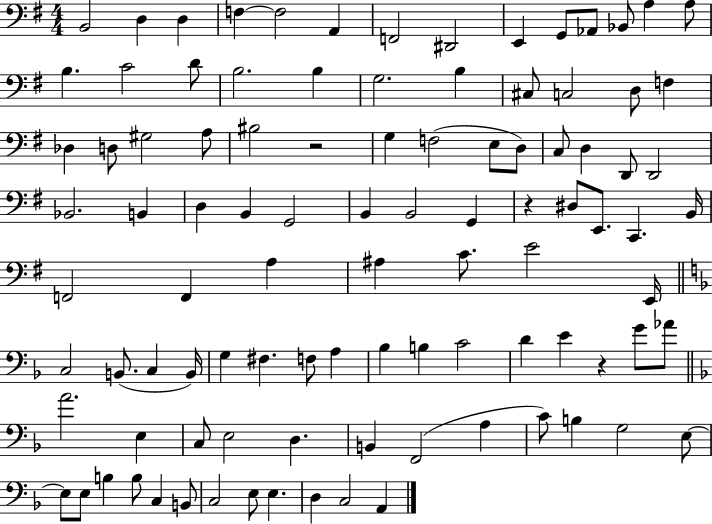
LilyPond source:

{
  \clef bass
  \numericTimeSignature
  \time 4/4
  \key g \major
  b,2 d4 d4 | f4~ f2 a,4 | f,2 dis,2 | e,4 g,8 aes,8 bes,8 a4 a8 | \break b4. c'2 d'8 | b2. b4 | g2. b4 | cis8 c2 d8 f4 | \break des4 d8 gis2 a8 | bis2 r2 | g4 f2( e8 d8) | c8 d4 d,8 d,2 | \break bes,2. b,4 | d4 b,4 g,2 | b,4 b,2 g,4 | r4 dis8 e,8. c,4. b,16 | \break f,2 f,4 a4 | ais4 c'8. e'2 e,16 | \bar "||" \break \key d \minor c2 b,8.( c4 b,16) | g4 fis4. f8 a4 | bes4 b4 c'2 | d'4 e'4 r4 g'8 aes'8 | \break \bar "||" \break \key f \major a'2. e4 | c8 e2 d4. | b,4 f,2( a4 | c'8) b4 g2 e8~ | \break e8 e8 b4 b8 c4 b,8 | c2 e8 e4. | d4 c2 a,4 | \bar "|."
}